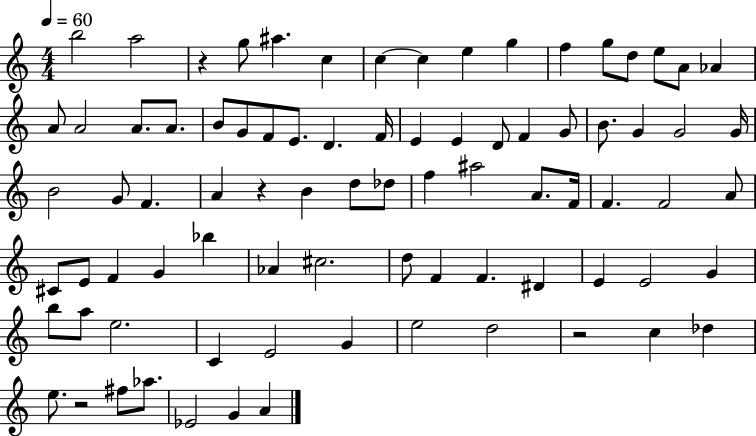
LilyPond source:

{
  \clef treble
  \numericTimeSignature
  \time 4/4
  \key c \major
  \tempo 4 = 60
  b''2 a''2 | r4 g''8 ais''4. c''4 | c''4~ c''4 e''4 g''4 | f''4 g''8 d''8 e''8 a'8 aes'4 | \break a'8 a'2 a'8. a'8. | b'8 g'8 f'8 e'8. d'4. f'16 | e'4 e'4 d'8 f'4 g'8 | b'8. g'4 g'2 g'16 | \break b'2 g'8 f'4. | a'4 r4 b'4 d''8 des''8 | f''4 ais''2 a'8. f'16 | f'4. f'2 a'8 | \break cis'8 e'8 f'4 g'4 bes''4 | aes'4 cis''2. | d''8 f'4 f'4. dis'4 | e'4 e'2 g'4 | \break b''8 a''8 e''2. | c'4 e'2 g'4 | e''2 d''2 | r2 c''4 des''4 | \break e''8. r2 fis''8 aes''8. | ees'2 g'4 a'4 | \bar "|."
}